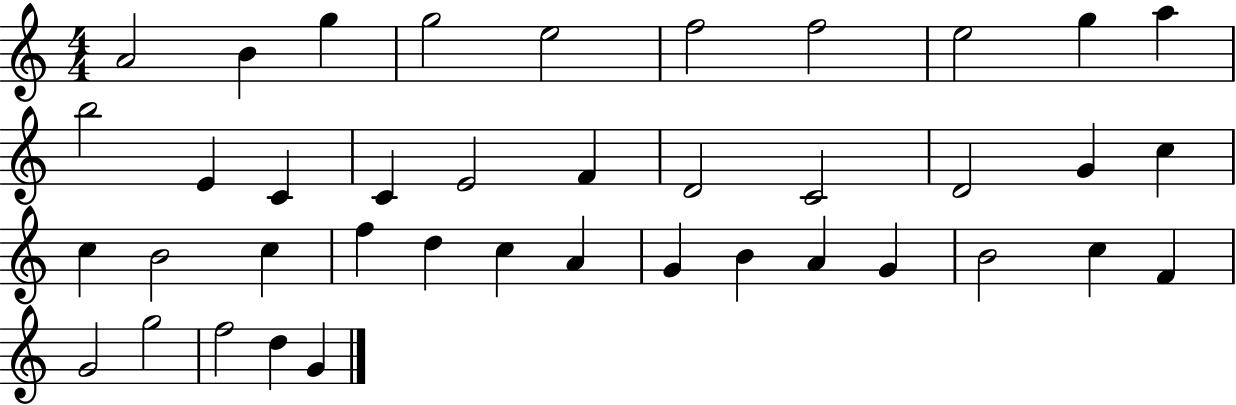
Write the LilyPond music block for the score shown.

{
  \clef treble
  \numericTimeSignature
  \time 4/4
  \key c \major
  a'2 b'4 g''4 | g''2 e''2 | f''2 f''2 | e''2 g''4 a''4 | \break b''2 e'4 c'4 | c'4 e'2 f'4 | d'2 c'2 | d'2 g'4 c''4 | \break c''4 b'2 c''4 | f''4 d''4 c''4 a'4 | g'4 b'4 a'4 g'4 | b'2 c''4 f'4 | \break g'2 g''2 | f''2 d''4 g'4 | \bar "|."
}